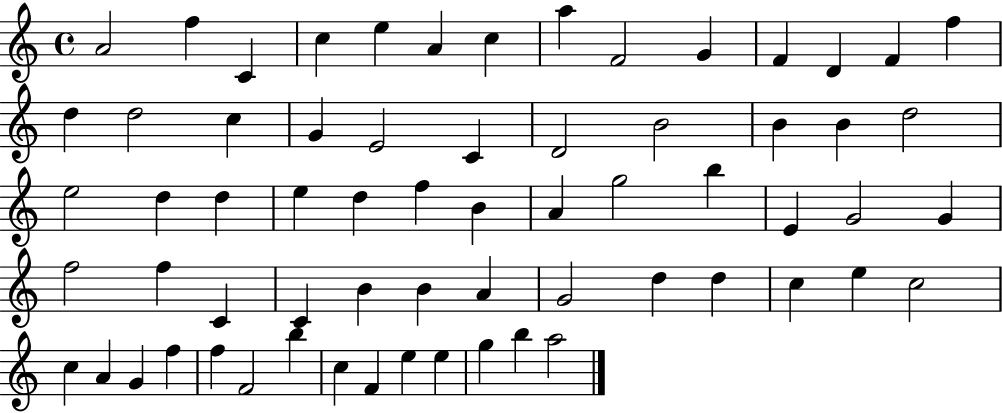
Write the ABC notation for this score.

X:1
T:
M:C
L:1/8
K:C
A4 f2 C2 | c2 e2 A2 c2 | a2 F4 G2 | F2 D2 F2 f2 |
d2 d4 c2 | G2 E4 C2 | D4 B4 | B2 B2 d4 |
e4 d2 d2 | e2 d2 f2 B2 | A2 g4 b2 | E2 G4 G2 |
f4 f2 C2 | C2 B2 B2 A2 | G4 d2 d2 | c2 e2 c4 |
c2 A2 G2 f2 | f2 F4 b2 | c2 F2 e2 e2 | g2 b2 a4 |]